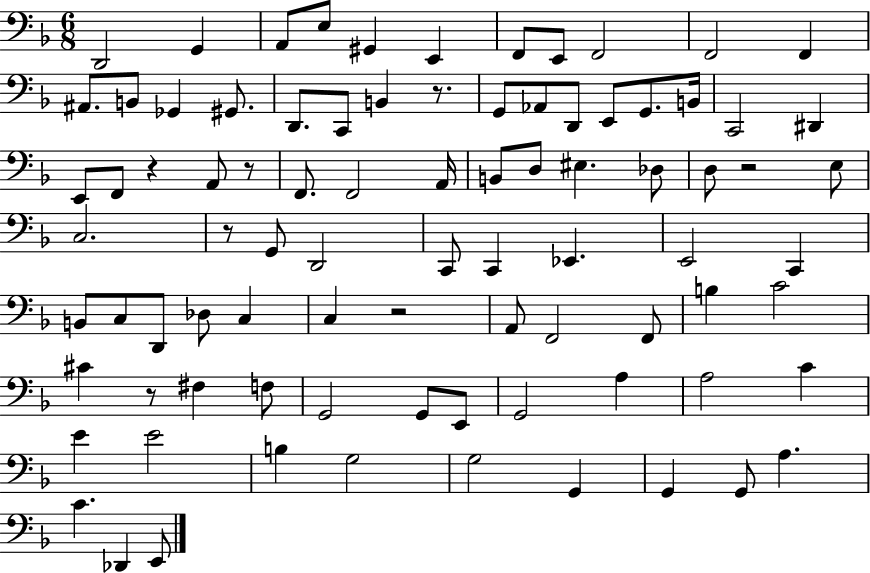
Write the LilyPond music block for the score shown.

{
  \clef bass
  \numericTimeSignature
  \time 6/8
  \key f \major
  d,2 g,4 | a,8 e8 gis,4 e,4 | f,8 e,8 f,2 | f,2 f,4 | \break ais,8. b,8 ges,4 gis,8. | d,8. c,8 b,4 r8. | g,8 aes,8 d,8 e,8 g,8. b,16 | c,2 dis,4 | \break e,8 f,8 r4 a,8 r8 | f,8. f,2 a,16 | b,8 d8 eis4. des8 | d8 r2 e8 | \break c2. | r8 g,8 d,2 | c,8 c,4 ees,4. | e,2 c,4 | \break b,8 c8 d,8 des8 c4 | c4 r2 | a,8 f,2 f,8 | b4 c'2 | \break cis'4 r8 fis4 f8 | g,2 g,8 e,8 | g,2 a4 | a2 c'4 | \break e'4 e'2 | b4 g2 | g2 g,4 | g,4 g,8 a4. | \break c'4. des,4 e,8 | \bar "|."
}